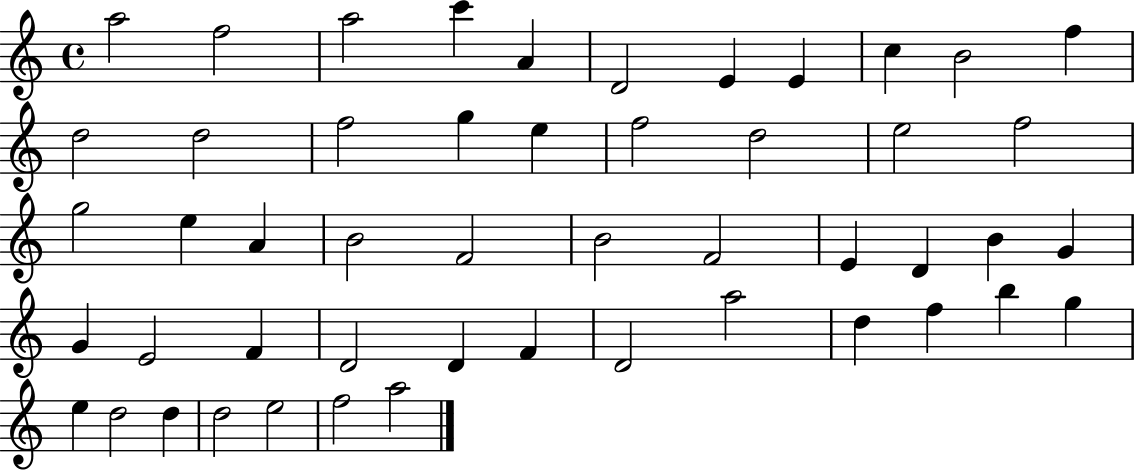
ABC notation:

X:1
T:
M:C
L:1/8
K:C
a4 f4 | a4 c'2 A2 | D4 E2 E2 | c2 B4 f2 |
d4 d4 | f4 g2 e2 | f4 d4 | e4 f4 |
g4 e2 A2 | B4 F4 | B4 F4 | E2 D2 B2 G2 |
G2 E4 F2 | D4 D2 F2 | D4 a4 | d2 f2 b2 g2 |
e2 d4 d2 | d4 e4 | f4 a4 |]